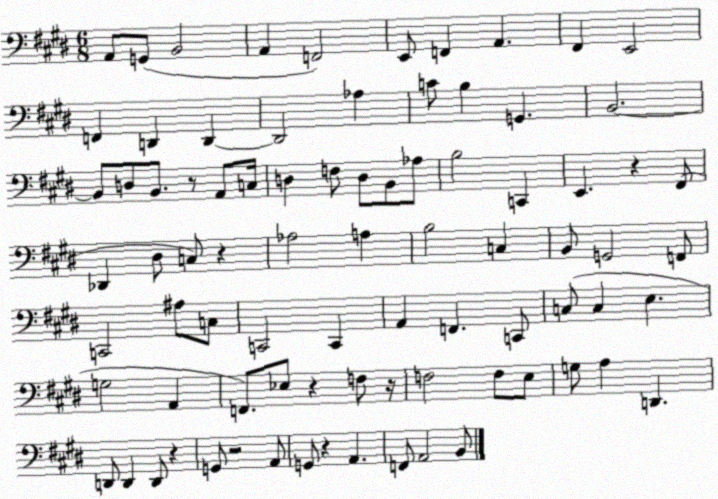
X:1
T:
M:6/8
L:1/8
K:E clef=bass
A,, (=G,, B,,4 | A,,2 =F,,4) | E,, =F,,2 A,,3 | F,,2 E,,4 |
=F,,2 =D,,2 =D,,2- | =D,,4 _A,2 | =C B,2 =G,,3 | B,,6- |
B,, =D, B,,3/2 z A,, =C,/2 | =D,2 =F, =D, B,, _A, | B,4 =C,,2 | E,,3 z2 (F,, |
_D,,2 ^D, =C,) z2 | _A,4 =A,2 | B,4 =C,2 | B,, =G,,4 =F,, |
=C,,4 ^A, =C, | =C,,4 =C,,2 | A,,2 =F,,3 =C,, | (=C, =C,2 E,3 |
=G,4 A,,2 | =F,,3/2) _E, z2 =F, z/2 | =F,4 =F, E, | =G, A,2 =D,,3 |
=D,, =D,,2 =D,, z2 | =G,, z4 A,, | =G,, z2 A,,3 | =F,, A,,4 B,, |]